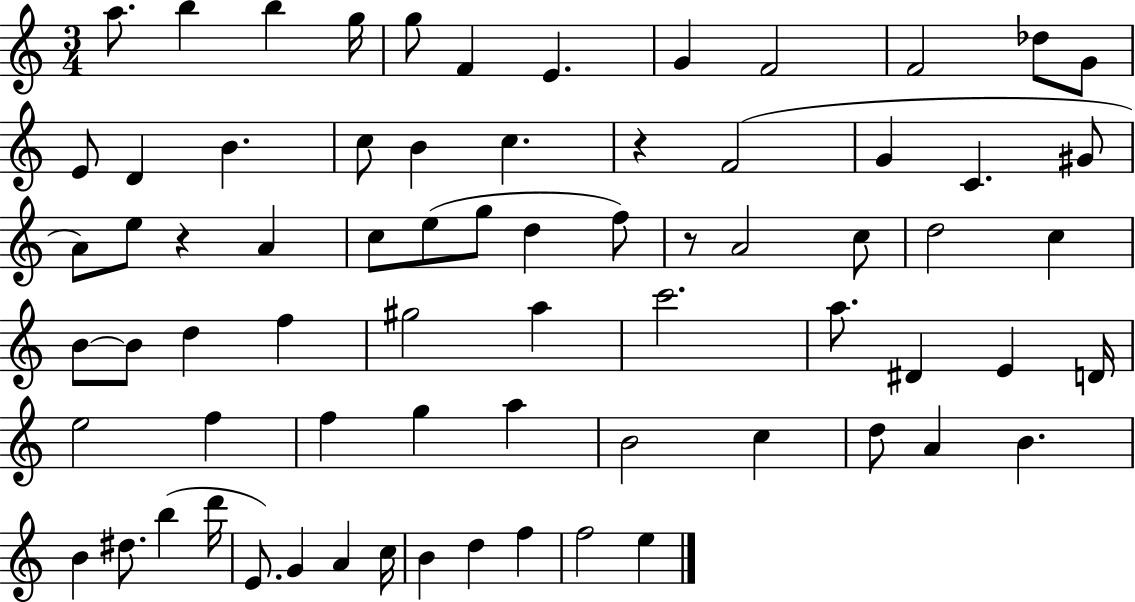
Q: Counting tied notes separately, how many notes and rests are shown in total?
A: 71